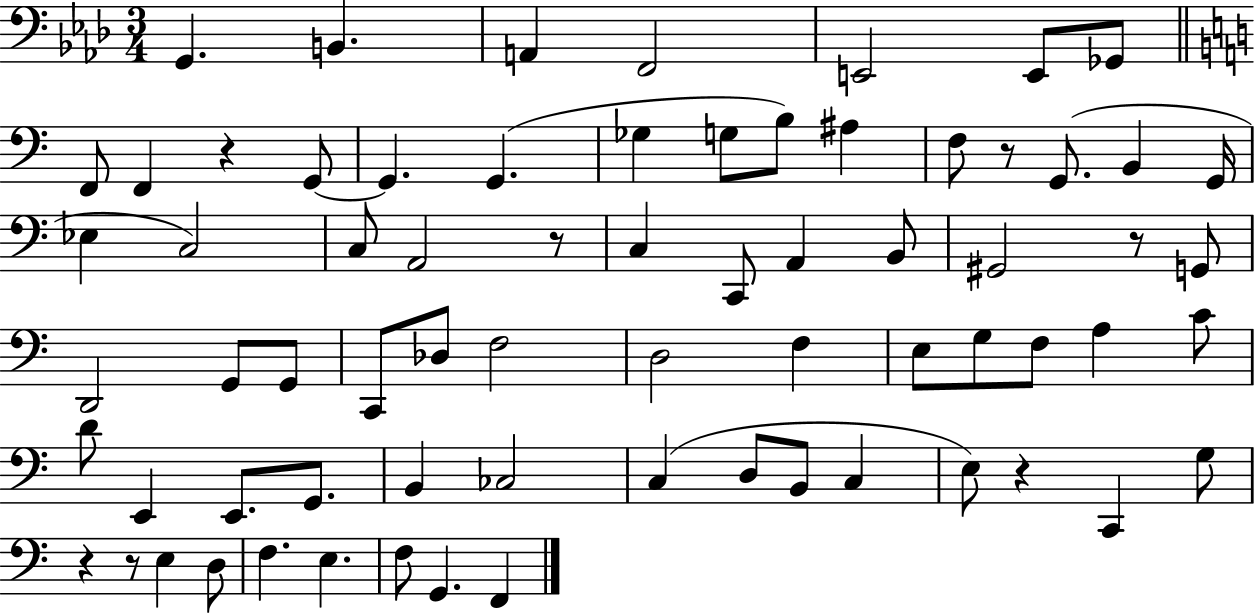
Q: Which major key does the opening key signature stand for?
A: Ab major